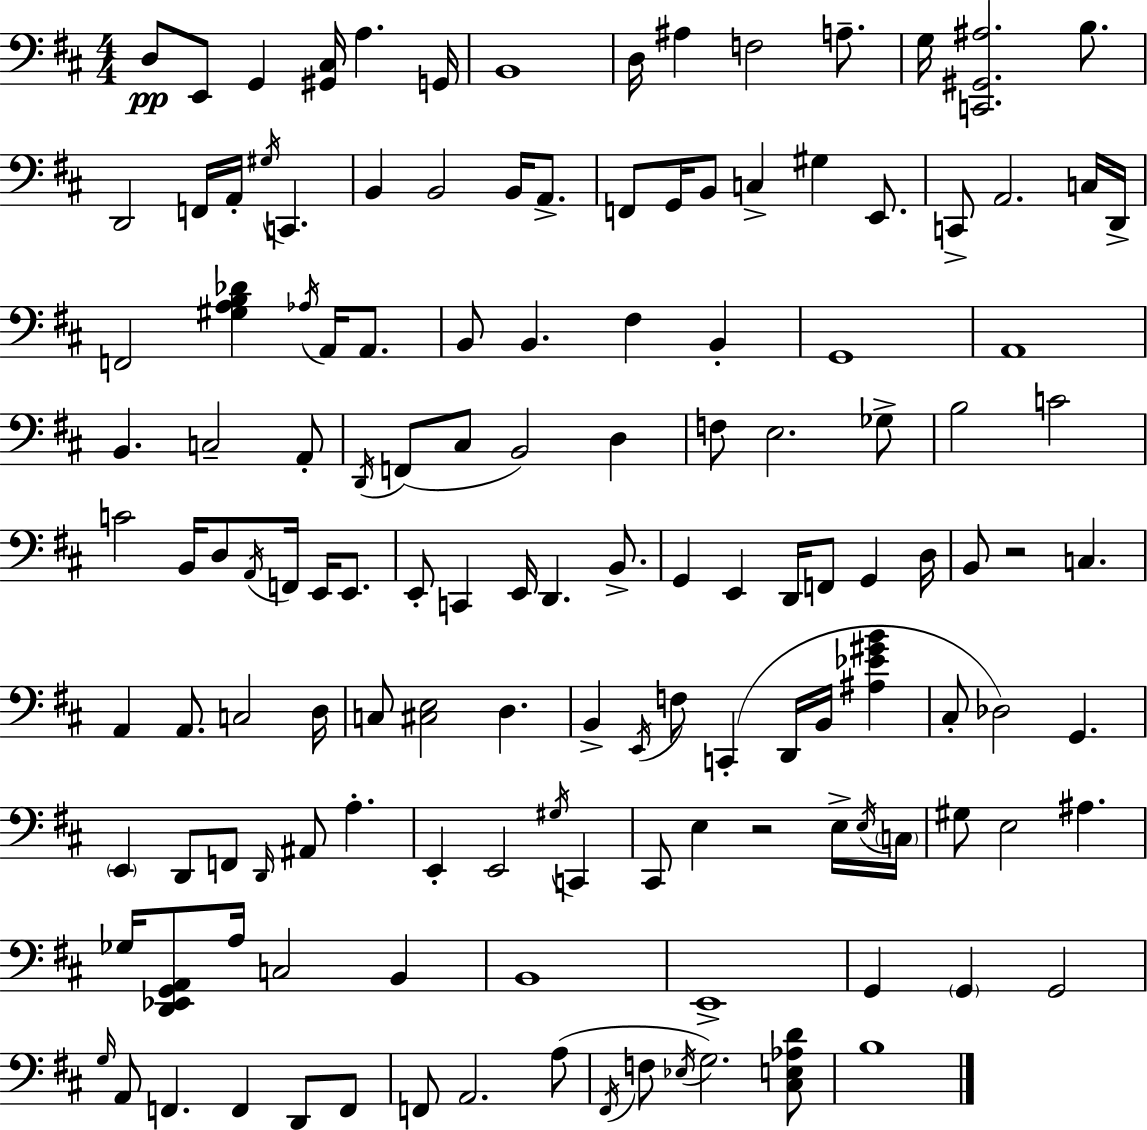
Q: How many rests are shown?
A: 2